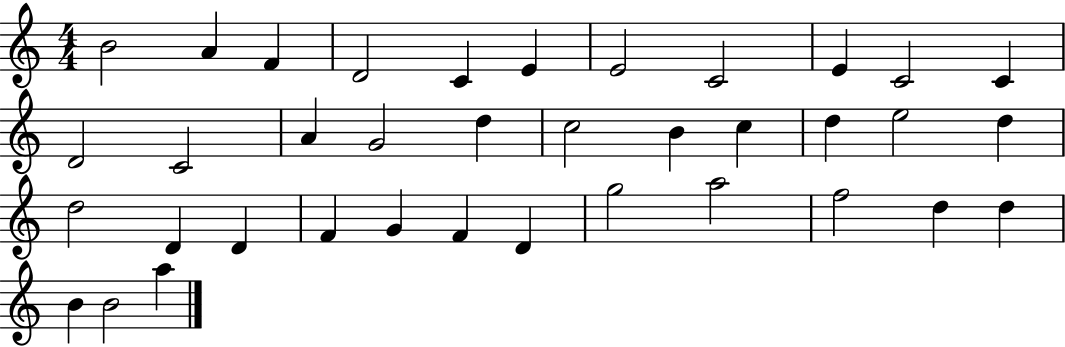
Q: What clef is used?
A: treble